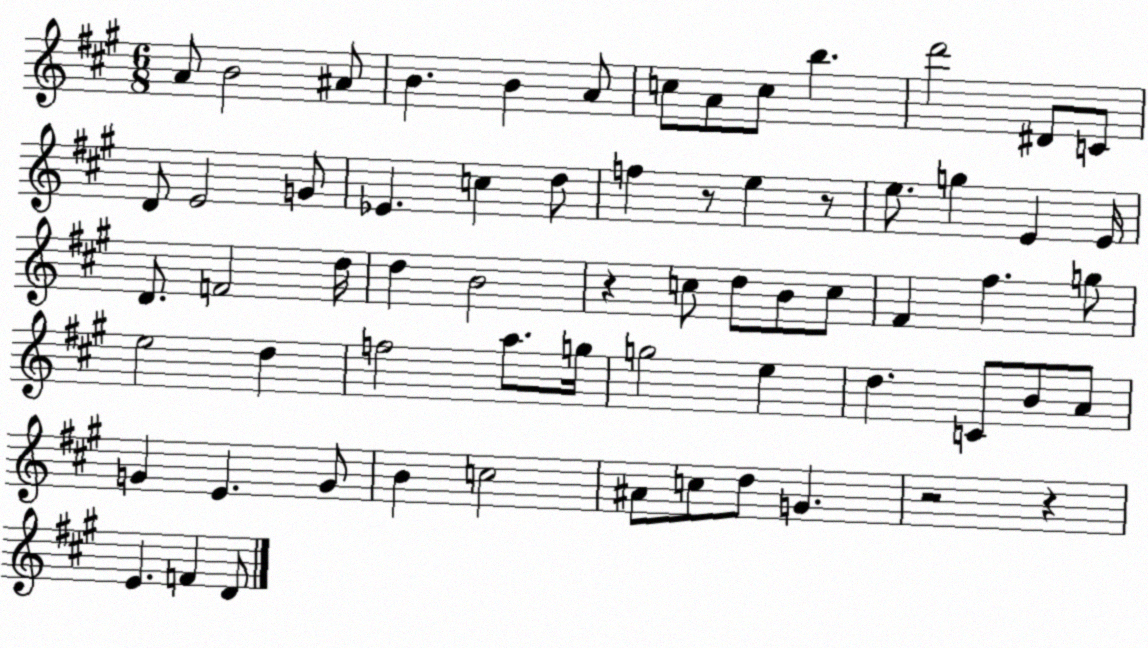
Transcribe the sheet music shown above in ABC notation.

X:1
T:
M:6/8
L:1/8
K:A
A B4 ^A | B3 B2 A | =c A =c b3 | d'4 ^D =C |
D E4 =G | _E3 =c2 d | =f2 z e2 z | e3/2 =g2 E2 E/2 |
D3/2 =F4 d/2 | d2 B4 | z2 =c d B =c | F2 f3 =g |
e4 d2 | =f4 a3/2 =g/2 | =g4 e2 | d3 =C B A |
=G2 E3 =G | B2 =c4 | ^A =c d =G3 | z4 z2 |
E3 =F2 D |]